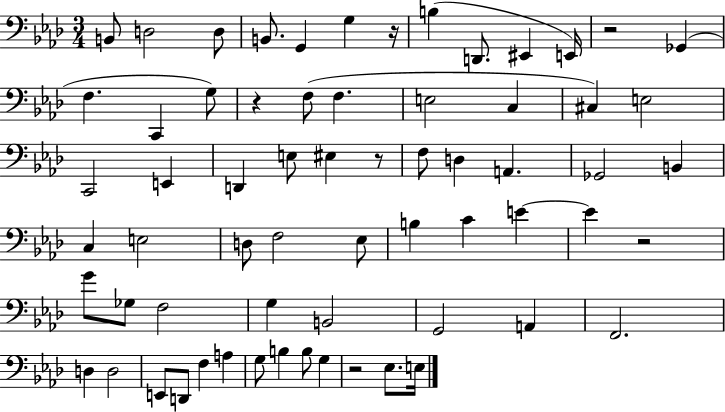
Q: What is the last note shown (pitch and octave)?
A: E3